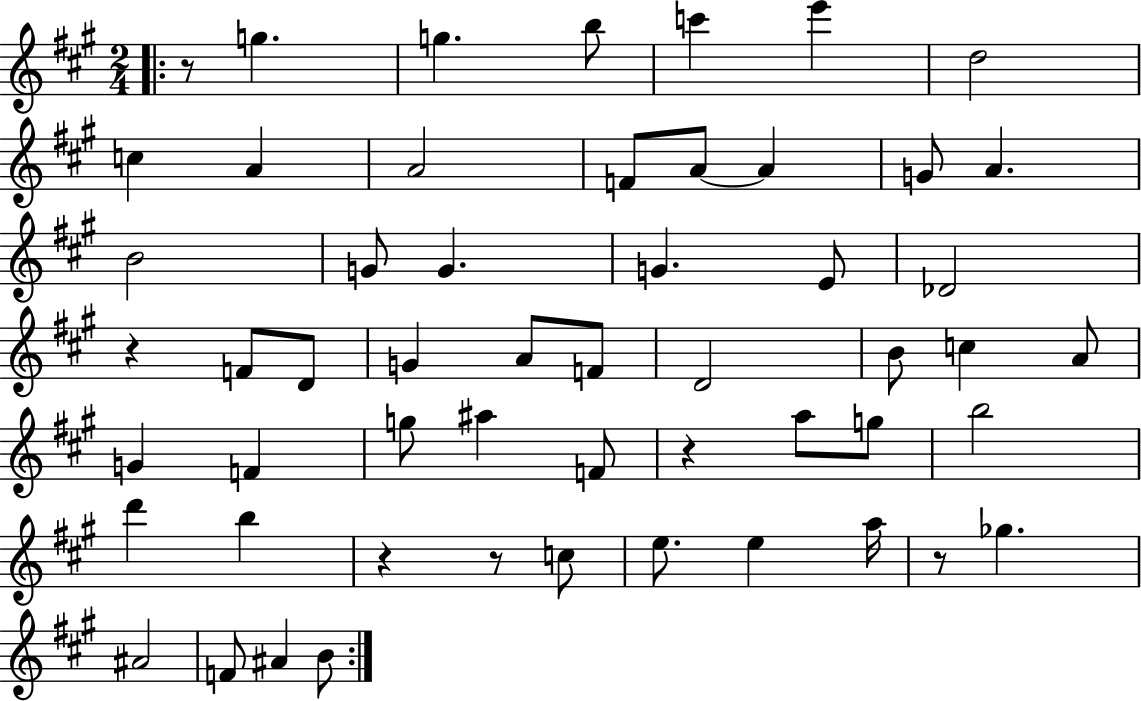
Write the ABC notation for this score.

X:1
T:
M:2/4
L:1/8
K:A
|: z =g3 | =g3 b | =c'2 e'2 | d4 |
=c2 A2 | A4 | =F A- A2 | =G A3 |
B4 | =G =G3 | =G3 E | _D4 |
z2 =F D | =G2 A =F | D4 | B =c2 A |
=G2 =F2 | =g ^a2 =F | z2 a =g | b4 |
d'2 b2 | z2 z =c | e3/2 e2 a/2 | z _g3 |
^A4 | =F ^A2 B :|